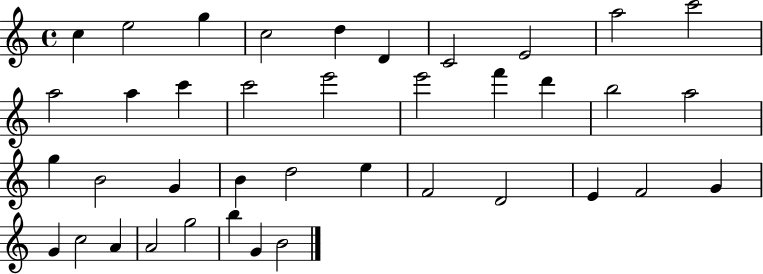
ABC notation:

X:1
T:
M:C
L:1/8
K:C
c2 e4 g2 | c4 d2 D2 | C4 E4 | a4 c'4 |
a4 a2 c'2 | c'4 e'4 | e'4 f'2 d'2 | b4 a4 |
g2 B4 G2 | B2 d4 e2 | F4 D4 | E2 F4 G2 |
G2 c4 A2 | A4 g4 | b2 G2 B4 |]